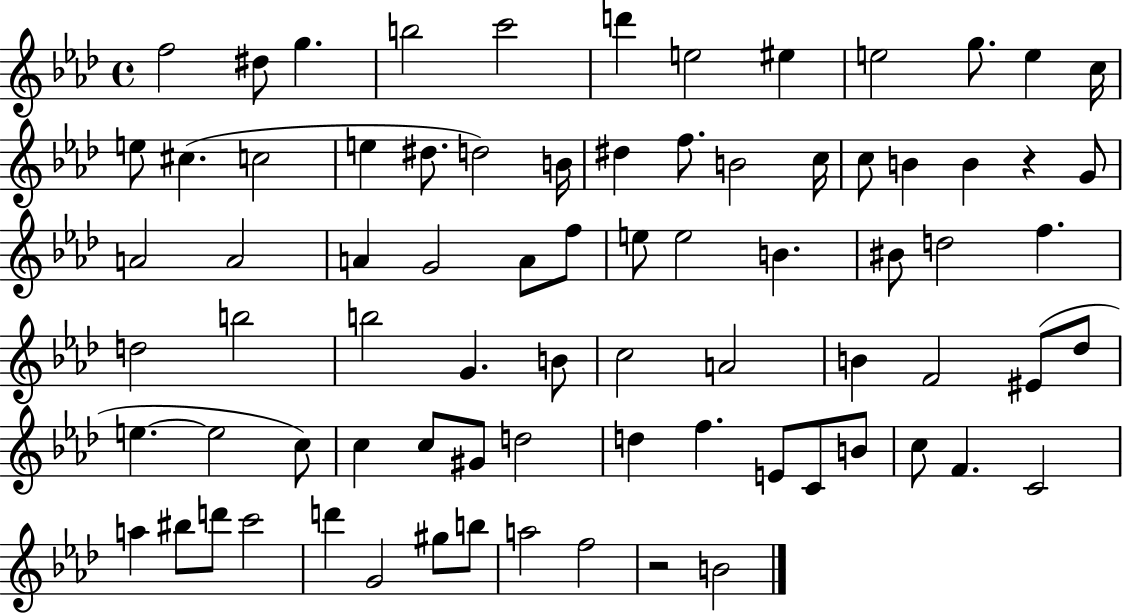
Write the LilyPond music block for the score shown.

{
  \clef treble
  \time 4/4
  \defaultTimeSignature
  \key aes \major
  f''2 dis''8 g''4. | b''2 c'''2 | d'''4 e''2 eis''4 | e''2 g''8. e''4 c''16 | \break e''8 cis''4.( c''2 | e''4 dis''8. d''2) b'16 | dis''4 f''8. b'2 c''16 | c''8 b'4 b'4 r4 g'8 | \break a'2 a'2 | a'4 g'2 a'8 f''8 | e''8 e''2 b'4. | bis'8 d''2 f''4. | \break d''2 b''2 | b''2 g'4. b'8 | c''2 a'2 | b'4 f'2 eis'8( des''8 | \break e''4.~ e''2 c''8) | c''4 c''8 gis'8 d''2 | d''4 f''4. e'8 c'8 b'8 | c''8 f'4. c'2 | \break a''4 bis''8 d'''8 c'''2 | d'''4 g'2 gis''8 b''8 | a''2 f''2 | r2 b'2 | \break \bar "|."
}